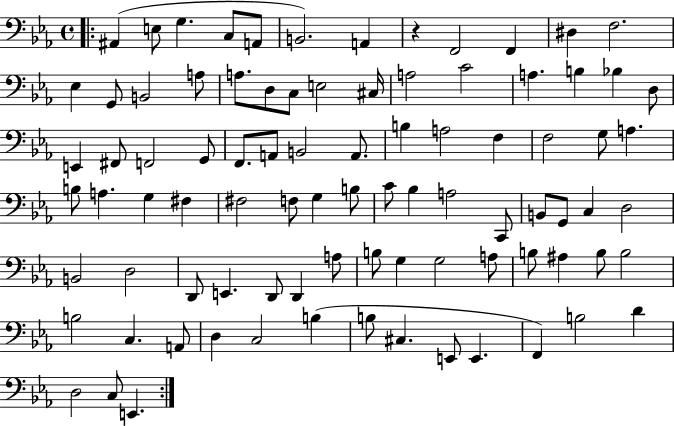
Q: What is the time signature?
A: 4/4